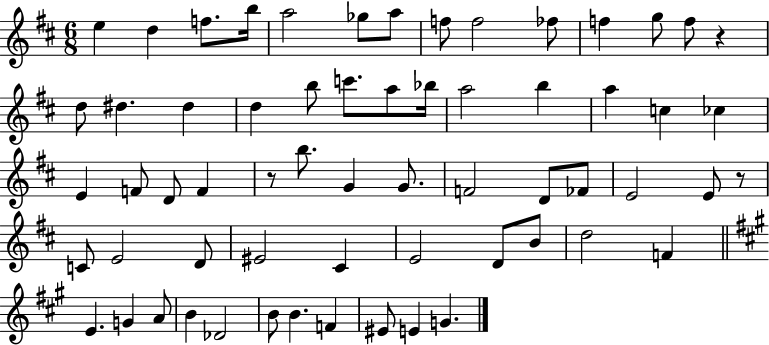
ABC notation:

X:1
T:
M:6/8
L:1/8
K:D
e2 d2 =f3/2 b/2 | a4 _g a | =f =f4 _f | =f2 g =f z2 |
d ^d3 ^d2 | d2 b =c'3/2 a _b/2 | a4 b2 | a2 =c2 _c2 |
E2 =F D =F2 | z b3/2 G2 G3/2 | =F4 D _F | E4 E z |
=C E4 D | ^E4 C2 | E4 D B | d4 =F2 ||
K:A
E3 =G2 A | B2 _D4 | B B3 =F2 | ^E =E2 =G3 |]